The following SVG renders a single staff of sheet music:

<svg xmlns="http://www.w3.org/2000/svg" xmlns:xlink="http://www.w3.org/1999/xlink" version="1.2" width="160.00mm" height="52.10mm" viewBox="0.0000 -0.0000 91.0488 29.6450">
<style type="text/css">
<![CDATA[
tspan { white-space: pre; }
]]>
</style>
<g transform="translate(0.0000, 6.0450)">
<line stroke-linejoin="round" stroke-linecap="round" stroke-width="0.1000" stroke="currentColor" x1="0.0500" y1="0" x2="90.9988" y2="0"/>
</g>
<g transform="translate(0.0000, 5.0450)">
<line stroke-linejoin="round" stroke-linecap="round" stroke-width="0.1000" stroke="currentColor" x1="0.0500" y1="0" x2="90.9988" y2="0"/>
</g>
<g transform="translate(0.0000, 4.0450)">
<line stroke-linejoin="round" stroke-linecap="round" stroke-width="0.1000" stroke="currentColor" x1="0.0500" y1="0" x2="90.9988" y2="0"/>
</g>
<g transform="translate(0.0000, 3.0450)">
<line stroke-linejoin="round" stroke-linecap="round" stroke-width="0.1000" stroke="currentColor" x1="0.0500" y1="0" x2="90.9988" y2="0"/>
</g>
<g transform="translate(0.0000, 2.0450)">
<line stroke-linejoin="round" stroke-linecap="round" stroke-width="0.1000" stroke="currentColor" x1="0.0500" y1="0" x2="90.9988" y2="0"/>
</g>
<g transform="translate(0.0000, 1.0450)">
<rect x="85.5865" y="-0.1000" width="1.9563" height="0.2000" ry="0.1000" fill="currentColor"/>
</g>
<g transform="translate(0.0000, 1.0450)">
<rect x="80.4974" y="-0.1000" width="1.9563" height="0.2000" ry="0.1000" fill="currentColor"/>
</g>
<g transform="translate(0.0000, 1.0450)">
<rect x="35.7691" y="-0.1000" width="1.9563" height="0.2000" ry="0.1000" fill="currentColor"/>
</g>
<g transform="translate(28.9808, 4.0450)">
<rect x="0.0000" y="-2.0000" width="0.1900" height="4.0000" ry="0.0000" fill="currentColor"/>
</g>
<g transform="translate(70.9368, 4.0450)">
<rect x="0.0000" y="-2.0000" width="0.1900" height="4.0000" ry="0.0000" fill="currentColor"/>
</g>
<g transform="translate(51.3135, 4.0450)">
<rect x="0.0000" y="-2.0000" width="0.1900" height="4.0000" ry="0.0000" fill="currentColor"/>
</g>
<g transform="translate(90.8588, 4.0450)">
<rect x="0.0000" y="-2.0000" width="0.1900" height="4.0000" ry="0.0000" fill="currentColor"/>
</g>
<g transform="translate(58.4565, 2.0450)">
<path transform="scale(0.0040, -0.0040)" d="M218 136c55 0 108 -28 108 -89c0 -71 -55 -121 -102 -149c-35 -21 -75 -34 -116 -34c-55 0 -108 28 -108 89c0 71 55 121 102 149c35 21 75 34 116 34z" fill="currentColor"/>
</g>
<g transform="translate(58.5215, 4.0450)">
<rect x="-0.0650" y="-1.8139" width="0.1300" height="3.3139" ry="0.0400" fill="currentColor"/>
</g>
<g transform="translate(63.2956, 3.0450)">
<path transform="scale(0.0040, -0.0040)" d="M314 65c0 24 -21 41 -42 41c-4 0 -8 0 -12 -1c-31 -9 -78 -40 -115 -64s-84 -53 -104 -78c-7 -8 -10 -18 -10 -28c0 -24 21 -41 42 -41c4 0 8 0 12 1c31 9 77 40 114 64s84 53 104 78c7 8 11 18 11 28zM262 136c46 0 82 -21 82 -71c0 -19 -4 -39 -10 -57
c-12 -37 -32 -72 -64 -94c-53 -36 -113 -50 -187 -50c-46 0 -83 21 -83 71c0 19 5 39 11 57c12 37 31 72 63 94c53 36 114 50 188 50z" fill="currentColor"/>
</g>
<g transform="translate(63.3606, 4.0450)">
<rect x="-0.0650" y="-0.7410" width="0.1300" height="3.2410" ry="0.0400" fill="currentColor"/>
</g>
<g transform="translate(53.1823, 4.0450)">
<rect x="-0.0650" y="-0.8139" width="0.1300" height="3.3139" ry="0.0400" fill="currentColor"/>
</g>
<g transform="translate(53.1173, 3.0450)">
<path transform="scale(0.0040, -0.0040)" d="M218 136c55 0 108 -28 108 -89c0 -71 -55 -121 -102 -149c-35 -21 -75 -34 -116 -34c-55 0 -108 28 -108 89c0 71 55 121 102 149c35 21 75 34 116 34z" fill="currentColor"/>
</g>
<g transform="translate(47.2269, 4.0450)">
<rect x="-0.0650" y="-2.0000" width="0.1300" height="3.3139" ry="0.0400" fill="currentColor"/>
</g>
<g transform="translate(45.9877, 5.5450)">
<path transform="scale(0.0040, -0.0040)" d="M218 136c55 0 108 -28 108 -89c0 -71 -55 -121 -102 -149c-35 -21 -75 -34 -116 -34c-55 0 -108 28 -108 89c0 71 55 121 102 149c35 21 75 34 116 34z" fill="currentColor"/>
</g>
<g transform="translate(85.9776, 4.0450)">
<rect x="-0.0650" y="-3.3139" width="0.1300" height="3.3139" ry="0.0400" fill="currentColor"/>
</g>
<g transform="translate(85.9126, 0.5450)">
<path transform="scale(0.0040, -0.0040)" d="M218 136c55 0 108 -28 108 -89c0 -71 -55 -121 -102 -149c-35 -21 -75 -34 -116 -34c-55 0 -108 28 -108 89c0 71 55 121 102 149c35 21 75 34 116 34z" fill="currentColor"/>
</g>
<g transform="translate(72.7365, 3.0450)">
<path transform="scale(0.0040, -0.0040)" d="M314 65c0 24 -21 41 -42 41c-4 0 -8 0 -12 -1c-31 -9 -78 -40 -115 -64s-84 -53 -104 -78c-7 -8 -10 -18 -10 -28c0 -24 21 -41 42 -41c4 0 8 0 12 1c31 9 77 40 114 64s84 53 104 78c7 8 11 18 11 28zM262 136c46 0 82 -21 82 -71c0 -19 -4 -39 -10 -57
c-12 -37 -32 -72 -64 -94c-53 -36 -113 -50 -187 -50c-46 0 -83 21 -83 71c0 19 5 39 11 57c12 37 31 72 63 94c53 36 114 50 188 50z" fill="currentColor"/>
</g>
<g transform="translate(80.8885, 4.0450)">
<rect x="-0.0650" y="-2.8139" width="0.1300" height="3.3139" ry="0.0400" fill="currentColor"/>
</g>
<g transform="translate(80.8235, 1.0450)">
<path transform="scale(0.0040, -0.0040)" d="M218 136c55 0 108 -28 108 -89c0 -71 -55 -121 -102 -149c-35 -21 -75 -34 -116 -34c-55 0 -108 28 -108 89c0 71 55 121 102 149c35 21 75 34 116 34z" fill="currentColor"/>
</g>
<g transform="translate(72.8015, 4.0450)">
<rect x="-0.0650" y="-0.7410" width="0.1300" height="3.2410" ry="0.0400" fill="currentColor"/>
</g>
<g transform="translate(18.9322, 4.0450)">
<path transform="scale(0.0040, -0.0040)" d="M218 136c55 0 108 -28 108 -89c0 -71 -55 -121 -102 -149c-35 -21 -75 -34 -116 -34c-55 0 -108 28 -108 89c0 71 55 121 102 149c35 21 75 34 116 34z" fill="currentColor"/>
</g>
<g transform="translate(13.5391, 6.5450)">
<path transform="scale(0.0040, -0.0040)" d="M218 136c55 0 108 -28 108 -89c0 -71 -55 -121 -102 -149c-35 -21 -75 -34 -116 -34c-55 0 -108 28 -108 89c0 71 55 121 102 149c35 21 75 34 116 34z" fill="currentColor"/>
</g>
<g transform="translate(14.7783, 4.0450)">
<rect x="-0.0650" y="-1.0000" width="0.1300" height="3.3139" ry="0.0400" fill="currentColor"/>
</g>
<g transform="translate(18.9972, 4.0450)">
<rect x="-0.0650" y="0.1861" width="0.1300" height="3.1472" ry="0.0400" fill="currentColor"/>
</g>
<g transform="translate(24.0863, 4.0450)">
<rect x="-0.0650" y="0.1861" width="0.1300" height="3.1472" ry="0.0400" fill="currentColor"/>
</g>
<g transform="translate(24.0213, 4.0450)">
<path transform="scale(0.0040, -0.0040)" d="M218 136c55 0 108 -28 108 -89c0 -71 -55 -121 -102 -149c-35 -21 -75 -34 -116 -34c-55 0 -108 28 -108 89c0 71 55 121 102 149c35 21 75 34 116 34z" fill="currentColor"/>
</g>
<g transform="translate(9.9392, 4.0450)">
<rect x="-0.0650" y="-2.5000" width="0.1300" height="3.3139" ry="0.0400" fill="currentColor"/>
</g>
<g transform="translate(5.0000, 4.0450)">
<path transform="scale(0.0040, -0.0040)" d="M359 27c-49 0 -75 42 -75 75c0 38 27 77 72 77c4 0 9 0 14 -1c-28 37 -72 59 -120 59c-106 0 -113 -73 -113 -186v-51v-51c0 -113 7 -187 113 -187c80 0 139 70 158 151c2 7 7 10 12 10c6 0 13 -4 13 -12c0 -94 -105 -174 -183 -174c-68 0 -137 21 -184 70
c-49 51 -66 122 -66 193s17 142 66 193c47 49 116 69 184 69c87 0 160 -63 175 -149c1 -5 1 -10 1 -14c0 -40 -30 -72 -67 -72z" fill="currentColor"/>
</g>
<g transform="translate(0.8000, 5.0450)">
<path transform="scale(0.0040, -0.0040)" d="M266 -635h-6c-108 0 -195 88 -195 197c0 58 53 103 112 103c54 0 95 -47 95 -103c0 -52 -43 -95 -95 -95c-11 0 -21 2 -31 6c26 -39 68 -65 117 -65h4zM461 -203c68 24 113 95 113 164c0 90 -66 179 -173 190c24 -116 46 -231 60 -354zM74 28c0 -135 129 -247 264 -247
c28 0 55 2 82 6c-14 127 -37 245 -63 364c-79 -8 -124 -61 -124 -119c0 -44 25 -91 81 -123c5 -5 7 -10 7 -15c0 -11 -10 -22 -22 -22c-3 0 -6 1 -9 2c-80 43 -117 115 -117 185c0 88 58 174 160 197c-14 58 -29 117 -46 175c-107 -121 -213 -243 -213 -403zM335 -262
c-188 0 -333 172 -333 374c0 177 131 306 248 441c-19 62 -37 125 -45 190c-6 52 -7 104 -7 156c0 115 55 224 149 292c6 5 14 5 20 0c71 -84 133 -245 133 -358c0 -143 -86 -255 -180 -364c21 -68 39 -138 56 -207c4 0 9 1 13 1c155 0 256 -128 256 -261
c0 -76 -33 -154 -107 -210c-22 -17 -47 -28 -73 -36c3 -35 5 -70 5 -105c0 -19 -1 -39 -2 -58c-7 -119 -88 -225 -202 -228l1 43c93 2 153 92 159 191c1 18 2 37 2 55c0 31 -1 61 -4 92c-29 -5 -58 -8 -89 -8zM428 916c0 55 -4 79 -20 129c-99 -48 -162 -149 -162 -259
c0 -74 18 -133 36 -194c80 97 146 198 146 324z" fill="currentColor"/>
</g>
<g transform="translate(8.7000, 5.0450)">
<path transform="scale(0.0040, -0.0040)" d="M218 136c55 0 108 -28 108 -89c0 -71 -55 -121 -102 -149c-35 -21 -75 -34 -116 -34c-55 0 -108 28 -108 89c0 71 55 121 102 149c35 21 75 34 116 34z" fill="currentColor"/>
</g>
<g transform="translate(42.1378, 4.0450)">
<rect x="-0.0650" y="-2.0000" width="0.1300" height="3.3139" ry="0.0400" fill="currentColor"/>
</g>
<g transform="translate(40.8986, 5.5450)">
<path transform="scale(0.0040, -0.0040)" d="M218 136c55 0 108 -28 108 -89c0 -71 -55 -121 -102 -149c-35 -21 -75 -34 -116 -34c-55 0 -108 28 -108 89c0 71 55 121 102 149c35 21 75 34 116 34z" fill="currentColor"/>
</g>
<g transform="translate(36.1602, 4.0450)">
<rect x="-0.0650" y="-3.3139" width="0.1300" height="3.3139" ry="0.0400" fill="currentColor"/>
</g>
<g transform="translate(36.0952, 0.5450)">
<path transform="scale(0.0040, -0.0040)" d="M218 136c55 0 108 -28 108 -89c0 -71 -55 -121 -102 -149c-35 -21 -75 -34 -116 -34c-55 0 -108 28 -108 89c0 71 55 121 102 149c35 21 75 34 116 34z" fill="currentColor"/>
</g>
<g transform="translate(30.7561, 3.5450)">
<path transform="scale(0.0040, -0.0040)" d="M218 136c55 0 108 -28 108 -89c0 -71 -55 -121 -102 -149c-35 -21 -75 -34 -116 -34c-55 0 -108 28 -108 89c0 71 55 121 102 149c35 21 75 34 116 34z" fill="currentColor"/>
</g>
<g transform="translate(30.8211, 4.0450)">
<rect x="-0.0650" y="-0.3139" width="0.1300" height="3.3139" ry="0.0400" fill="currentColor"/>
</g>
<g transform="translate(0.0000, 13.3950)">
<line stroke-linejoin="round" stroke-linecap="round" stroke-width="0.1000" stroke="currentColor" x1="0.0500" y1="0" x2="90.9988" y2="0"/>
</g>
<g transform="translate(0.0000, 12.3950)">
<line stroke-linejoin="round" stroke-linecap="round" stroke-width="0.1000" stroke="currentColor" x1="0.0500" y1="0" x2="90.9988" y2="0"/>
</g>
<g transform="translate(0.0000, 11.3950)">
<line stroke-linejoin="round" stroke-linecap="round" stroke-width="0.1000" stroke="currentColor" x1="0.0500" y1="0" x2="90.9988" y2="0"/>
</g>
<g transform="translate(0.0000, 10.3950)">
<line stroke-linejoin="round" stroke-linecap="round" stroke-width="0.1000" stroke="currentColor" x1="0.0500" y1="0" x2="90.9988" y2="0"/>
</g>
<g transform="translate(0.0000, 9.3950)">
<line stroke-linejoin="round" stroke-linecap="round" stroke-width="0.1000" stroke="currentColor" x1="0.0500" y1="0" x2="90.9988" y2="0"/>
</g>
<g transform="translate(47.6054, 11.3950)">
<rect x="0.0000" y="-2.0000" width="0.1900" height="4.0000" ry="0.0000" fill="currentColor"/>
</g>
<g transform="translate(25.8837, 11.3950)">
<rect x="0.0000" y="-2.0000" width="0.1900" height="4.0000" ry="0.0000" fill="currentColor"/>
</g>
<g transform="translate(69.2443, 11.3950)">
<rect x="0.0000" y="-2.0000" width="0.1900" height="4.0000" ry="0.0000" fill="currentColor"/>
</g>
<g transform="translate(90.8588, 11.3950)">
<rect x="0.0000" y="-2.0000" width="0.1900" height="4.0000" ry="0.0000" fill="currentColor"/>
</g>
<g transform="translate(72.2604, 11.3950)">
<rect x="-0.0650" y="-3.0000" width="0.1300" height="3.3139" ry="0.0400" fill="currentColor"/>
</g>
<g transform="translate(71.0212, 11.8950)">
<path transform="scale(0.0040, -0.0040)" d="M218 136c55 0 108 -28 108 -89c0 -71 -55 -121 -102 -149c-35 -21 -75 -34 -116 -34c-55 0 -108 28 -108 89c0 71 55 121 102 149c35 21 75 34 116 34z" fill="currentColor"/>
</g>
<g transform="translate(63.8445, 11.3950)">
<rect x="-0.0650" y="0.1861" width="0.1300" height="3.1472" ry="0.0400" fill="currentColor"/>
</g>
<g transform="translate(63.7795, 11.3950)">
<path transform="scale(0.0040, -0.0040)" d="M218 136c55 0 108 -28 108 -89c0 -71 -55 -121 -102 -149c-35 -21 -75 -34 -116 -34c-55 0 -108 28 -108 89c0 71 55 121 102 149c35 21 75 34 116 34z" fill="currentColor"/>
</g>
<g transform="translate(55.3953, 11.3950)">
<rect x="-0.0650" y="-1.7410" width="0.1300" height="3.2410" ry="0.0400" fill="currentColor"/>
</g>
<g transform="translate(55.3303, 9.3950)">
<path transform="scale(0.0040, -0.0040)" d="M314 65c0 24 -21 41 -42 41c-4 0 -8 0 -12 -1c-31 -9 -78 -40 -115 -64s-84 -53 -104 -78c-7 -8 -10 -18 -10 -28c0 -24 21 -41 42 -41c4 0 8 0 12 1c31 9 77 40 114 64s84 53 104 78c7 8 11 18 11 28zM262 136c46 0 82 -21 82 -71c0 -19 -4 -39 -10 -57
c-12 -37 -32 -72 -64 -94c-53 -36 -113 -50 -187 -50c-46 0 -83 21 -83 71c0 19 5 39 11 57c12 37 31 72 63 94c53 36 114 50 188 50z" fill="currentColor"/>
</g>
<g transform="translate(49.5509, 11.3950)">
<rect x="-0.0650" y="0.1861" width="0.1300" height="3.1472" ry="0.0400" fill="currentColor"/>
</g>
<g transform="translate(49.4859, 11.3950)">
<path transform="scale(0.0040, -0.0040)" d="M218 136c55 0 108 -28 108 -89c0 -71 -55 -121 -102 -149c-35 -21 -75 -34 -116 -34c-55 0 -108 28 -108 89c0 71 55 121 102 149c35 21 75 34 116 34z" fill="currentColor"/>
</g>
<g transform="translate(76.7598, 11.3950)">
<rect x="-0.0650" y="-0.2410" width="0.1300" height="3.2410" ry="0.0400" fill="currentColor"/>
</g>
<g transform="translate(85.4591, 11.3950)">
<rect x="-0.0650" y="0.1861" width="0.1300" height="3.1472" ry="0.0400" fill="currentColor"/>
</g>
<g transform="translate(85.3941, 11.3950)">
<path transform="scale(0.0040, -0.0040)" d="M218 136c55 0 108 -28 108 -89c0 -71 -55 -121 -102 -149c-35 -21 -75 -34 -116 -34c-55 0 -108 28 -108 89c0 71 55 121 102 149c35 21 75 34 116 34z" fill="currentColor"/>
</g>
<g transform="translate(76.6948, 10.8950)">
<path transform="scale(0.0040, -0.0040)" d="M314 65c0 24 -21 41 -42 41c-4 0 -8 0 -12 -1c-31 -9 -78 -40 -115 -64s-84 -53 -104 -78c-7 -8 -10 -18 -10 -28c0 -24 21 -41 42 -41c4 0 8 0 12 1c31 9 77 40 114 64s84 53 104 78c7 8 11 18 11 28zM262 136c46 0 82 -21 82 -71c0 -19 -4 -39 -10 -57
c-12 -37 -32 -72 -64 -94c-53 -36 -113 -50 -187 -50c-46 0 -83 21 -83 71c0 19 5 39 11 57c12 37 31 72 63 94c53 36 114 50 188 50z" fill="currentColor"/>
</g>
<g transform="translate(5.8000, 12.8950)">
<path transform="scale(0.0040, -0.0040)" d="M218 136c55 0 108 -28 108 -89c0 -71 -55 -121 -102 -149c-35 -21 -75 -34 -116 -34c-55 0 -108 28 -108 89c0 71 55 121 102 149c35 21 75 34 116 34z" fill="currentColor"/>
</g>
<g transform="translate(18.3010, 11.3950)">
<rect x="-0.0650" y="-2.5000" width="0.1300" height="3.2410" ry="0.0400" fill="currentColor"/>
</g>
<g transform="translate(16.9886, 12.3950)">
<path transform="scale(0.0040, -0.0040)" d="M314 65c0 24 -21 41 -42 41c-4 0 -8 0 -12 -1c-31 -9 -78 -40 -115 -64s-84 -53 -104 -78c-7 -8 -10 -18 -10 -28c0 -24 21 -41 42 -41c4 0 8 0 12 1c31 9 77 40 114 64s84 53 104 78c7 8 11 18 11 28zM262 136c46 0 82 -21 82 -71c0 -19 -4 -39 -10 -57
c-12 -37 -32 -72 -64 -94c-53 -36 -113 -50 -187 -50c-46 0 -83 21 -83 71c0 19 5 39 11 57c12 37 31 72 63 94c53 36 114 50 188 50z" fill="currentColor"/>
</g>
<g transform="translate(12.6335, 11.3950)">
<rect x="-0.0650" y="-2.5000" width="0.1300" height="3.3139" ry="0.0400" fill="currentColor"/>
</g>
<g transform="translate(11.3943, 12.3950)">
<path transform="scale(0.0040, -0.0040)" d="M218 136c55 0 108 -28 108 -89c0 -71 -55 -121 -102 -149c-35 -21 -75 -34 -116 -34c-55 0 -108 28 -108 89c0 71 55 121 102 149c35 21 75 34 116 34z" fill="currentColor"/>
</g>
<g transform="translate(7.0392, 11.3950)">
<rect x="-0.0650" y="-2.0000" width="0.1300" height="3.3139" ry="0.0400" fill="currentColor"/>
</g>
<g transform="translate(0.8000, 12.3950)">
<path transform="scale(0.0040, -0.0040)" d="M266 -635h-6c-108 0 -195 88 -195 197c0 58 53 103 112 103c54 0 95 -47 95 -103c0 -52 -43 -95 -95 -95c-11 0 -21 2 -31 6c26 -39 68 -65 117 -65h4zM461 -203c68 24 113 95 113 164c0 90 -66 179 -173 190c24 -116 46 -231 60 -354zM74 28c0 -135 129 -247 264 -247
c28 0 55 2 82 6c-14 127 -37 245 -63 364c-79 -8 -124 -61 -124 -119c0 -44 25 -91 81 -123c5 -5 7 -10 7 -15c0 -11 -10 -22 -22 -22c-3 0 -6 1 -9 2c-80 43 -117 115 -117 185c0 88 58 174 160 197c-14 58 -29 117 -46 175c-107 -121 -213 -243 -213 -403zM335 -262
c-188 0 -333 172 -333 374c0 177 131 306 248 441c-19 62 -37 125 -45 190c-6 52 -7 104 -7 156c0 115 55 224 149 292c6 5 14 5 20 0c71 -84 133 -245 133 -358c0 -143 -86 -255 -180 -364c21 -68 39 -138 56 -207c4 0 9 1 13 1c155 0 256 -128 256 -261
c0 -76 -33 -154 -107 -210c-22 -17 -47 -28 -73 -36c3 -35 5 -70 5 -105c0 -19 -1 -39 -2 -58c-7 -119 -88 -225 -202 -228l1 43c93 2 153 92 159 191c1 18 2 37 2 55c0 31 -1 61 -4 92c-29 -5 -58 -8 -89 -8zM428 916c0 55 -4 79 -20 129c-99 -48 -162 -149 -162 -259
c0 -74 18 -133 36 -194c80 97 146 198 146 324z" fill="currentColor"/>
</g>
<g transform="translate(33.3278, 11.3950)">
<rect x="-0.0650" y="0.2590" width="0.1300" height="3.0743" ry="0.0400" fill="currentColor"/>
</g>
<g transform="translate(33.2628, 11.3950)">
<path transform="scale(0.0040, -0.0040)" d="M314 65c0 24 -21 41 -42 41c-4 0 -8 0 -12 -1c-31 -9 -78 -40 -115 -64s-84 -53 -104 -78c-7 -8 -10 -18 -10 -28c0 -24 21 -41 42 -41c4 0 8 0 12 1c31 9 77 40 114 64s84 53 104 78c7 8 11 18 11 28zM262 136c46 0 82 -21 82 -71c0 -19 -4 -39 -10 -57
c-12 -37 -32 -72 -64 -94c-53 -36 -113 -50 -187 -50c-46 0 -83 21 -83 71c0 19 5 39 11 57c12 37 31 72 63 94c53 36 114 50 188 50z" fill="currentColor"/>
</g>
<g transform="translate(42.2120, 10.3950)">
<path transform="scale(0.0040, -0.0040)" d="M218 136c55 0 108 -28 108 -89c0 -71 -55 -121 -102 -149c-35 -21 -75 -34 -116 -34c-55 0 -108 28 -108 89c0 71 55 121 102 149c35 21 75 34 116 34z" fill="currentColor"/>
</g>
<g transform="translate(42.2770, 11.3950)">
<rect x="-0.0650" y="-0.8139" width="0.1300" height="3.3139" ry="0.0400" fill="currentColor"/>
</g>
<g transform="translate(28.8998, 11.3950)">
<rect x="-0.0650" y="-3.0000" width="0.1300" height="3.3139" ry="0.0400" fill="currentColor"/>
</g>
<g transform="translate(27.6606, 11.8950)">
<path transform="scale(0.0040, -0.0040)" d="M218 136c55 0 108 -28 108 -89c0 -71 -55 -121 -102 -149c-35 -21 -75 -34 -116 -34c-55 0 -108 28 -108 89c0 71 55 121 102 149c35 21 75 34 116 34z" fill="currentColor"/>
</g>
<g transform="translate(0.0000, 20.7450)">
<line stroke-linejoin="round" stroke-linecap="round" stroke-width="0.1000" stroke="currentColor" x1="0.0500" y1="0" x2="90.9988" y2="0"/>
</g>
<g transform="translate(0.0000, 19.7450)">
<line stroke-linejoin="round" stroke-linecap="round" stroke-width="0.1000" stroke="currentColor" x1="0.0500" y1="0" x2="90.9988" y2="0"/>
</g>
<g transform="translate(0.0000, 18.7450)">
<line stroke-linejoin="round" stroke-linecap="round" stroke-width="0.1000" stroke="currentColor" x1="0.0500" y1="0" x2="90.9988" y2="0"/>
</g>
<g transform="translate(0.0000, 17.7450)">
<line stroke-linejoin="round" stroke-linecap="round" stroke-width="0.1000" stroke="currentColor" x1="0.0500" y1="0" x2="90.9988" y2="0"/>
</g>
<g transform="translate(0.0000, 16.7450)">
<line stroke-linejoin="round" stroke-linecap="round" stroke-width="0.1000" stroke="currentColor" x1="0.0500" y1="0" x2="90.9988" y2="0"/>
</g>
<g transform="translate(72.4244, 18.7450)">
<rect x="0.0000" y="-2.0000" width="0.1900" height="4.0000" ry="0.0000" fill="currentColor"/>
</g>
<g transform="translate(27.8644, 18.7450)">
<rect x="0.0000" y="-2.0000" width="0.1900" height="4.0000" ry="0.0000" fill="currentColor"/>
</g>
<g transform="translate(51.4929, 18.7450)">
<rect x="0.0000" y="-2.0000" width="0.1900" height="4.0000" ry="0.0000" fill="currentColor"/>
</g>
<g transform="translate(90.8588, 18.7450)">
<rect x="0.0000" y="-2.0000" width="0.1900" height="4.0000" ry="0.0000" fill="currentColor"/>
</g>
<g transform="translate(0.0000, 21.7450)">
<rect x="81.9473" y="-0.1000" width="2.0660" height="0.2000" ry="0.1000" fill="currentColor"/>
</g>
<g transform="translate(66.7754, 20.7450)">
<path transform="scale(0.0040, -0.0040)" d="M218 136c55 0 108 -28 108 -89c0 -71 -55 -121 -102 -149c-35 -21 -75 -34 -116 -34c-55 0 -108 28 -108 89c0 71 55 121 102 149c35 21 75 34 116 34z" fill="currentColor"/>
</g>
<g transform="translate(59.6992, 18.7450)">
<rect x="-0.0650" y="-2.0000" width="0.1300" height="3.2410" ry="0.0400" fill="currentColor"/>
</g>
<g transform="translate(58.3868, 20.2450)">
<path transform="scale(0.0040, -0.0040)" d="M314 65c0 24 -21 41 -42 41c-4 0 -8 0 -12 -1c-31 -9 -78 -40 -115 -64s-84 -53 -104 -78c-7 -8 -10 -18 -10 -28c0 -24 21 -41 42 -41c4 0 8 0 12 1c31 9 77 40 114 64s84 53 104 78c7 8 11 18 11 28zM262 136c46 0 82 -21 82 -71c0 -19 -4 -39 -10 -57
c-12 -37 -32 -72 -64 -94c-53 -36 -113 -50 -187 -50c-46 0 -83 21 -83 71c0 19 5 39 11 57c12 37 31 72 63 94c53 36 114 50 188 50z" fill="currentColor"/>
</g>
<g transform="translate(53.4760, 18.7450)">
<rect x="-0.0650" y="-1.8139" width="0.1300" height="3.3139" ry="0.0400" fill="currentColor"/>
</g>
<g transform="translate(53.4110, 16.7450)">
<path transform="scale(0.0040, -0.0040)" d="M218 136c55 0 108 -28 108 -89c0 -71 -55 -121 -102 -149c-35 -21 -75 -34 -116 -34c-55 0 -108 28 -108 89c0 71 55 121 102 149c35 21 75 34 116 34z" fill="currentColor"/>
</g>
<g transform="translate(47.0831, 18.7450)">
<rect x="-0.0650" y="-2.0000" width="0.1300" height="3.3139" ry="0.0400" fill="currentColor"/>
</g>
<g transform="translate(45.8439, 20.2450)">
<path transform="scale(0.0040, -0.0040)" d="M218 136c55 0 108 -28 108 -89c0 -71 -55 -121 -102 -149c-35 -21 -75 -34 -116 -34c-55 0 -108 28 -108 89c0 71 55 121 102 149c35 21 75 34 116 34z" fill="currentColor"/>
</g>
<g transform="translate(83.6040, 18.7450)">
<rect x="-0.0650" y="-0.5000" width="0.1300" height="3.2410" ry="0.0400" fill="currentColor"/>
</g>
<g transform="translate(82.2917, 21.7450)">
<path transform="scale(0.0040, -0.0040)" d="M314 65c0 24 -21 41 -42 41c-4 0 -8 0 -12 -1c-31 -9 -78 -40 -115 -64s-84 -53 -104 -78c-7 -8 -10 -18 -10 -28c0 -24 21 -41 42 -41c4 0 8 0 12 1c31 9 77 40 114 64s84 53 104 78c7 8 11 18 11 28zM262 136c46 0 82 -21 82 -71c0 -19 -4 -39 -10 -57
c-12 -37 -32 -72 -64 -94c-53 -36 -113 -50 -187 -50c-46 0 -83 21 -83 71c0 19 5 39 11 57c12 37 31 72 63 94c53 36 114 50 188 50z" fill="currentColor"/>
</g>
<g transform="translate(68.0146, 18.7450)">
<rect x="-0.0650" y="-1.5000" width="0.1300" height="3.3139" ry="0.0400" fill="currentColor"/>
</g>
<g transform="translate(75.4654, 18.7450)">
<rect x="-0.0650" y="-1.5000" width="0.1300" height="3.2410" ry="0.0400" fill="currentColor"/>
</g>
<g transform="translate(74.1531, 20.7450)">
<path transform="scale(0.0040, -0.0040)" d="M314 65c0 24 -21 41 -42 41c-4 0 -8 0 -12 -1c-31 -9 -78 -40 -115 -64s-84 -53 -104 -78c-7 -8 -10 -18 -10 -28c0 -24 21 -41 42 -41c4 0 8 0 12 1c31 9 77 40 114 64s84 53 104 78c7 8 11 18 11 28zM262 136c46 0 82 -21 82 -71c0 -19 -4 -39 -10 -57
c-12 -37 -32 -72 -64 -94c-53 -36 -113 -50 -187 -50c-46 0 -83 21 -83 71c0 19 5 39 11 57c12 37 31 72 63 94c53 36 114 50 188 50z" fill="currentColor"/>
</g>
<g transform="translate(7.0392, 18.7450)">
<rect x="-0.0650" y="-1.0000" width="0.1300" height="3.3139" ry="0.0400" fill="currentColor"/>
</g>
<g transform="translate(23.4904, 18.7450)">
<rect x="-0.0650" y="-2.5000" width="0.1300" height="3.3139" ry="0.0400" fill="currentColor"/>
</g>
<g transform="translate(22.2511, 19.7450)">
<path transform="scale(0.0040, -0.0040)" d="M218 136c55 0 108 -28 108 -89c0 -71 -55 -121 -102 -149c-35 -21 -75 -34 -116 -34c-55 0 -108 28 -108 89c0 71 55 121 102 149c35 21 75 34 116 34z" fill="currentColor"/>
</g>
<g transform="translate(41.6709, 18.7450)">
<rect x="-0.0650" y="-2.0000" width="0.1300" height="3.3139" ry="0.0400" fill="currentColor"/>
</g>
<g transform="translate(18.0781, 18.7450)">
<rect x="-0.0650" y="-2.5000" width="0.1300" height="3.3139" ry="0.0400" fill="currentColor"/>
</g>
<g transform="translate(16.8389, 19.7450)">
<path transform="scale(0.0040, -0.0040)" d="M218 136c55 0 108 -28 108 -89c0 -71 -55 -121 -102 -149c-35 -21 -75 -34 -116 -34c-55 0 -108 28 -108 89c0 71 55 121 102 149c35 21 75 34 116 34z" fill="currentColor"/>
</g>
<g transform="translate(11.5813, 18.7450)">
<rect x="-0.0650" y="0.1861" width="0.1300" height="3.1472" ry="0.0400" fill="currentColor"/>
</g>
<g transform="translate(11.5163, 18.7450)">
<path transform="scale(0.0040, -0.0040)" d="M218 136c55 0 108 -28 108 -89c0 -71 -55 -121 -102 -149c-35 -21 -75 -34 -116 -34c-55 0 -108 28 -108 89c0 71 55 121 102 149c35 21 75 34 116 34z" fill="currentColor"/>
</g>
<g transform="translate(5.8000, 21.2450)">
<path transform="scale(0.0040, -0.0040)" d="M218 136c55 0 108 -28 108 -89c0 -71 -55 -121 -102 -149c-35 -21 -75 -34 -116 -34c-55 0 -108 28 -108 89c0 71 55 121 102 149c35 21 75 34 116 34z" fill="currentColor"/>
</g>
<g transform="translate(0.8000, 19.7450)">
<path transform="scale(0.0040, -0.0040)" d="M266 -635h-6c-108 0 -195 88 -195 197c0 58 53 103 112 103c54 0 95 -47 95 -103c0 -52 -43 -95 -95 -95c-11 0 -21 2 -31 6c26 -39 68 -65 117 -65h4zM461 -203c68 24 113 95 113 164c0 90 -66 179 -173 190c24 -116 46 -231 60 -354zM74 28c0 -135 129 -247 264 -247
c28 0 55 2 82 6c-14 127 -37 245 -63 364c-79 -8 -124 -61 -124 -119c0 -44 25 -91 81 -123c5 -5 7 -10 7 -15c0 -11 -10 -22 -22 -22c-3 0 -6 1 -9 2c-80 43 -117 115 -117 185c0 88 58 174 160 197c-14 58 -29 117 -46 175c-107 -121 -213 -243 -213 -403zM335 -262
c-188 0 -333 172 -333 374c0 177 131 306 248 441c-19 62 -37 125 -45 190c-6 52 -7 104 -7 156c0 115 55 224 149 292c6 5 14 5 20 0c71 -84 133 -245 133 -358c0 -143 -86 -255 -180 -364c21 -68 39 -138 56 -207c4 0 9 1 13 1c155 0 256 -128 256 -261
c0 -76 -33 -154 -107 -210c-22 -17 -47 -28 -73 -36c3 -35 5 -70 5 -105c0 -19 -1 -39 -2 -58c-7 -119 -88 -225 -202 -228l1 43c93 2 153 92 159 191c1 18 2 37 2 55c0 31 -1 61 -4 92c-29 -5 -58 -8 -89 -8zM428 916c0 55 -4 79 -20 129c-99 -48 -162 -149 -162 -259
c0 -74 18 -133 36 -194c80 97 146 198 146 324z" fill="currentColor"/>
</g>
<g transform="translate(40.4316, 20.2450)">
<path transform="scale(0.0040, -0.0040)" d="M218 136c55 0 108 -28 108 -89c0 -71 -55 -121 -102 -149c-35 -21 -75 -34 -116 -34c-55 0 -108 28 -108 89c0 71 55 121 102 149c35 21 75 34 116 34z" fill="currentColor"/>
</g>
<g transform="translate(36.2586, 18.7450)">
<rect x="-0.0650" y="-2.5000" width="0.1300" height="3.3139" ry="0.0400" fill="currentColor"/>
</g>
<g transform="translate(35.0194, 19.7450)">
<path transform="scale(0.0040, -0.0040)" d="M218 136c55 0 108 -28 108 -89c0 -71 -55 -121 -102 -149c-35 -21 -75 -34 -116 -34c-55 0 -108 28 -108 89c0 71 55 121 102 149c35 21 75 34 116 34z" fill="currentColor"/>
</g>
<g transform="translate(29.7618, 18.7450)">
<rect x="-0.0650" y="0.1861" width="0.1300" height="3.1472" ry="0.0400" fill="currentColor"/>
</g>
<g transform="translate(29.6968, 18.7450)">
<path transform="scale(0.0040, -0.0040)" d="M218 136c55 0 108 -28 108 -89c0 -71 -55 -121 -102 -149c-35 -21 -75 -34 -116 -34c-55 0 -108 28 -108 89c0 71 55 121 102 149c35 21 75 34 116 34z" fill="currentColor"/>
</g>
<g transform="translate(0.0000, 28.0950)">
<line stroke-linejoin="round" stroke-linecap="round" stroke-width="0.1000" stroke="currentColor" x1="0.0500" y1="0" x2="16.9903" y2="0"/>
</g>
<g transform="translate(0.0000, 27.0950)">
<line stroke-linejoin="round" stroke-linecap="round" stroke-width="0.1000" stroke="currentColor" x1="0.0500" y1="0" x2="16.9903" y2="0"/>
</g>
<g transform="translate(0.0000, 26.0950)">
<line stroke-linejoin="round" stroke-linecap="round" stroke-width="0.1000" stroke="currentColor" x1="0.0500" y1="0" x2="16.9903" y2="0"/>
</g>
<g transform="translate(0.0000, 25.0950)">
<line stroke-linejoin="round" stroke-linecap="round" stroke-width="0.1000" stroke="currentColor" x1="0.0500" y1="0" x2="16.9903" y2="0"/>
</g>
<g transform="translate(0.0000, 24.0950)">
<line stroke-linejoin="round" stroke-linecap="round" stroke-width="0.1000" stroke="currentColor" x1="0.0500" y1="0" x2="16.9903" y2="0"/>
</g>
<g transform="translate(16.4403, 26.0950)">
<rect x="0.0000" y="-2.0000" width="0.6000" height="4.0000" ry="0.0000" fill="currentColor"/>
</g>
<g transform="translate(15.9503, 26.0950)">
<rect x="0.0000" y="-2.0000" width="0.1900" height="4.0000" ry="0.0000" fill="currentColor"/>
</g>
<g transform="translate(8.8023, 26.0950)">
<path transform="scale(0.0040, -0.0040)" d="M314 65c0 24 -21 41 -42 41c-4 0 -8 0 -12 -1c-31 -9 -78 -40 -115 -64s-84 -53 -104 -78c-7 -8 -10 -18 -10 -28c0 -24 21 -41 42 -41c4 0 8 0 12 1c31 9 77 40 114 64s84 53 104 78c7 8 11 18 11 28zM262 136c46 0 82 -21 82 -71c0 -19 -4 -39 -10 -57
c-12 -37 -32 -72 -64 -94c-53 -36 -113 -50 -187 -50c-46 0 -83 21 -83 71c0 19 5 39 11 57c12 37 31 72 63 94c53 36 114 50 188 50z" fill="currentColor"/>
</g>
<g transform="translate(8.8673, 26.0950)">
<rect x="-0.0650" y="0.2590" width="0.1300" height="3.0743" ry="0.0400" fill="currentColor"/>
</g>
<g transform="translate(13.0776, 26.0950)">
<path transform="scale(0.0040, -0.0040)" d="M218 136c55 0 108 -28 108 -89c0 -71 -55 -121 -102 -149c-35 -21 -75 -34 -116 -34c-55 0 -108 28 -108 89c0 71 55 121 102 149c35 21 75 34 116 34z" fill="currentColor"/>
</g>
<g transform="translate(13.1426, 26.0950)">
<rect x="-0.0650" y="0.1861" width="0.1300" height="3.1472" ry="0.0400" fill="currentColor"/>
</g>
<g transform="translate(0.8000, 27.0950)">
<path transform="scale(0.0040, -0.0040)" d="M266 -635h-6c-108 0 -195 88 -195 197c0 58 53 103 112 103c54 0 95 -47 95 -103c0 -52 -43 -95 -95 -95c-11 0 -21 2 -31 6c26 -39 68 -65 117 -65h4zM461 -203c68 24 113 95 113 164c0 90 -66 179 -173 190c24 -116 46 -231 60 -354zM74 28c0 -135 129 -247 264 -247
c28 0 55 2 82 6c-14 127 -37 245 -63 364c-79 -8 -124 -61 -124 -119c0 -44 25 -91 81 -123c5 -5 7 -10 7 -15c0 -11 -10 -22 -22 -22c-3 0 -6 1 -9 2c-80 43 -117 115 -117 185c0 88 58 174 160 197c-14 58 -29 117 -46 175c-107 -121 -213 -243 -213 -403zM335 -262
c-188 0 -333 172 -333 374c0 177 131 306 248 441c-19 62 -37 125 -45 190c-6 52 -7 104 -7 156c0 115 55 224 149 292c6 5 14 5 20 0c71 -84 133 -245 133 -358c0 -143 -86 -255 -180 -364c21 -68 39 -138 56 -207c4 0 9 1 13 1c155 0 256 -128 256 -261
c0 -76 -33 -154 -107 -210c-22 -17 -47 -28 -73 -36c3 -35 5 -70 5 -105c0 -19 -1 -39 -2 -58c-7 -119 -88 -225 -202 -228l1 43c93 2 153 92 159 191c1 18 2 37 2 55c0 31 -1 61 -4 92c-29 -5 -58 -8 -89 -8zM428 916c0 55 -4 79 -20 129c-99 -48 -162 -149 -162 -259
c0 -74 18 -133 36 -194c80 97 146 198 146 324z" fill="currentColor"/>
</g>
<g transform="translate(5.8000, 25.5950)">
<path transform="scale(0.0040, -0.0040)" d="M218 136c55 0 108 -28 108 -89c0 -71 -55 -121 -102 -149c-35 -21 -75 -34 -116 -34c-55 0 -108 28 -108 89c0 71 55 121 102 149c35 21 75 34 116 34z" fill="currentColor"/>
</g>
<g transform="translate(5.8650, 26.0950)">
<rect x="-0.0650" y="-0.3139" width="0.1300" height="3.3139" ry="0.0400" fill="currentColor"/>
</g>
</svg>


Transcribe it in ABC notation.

X:1
T:
M:C
L:1/8
K:C
G2 D2 B2 B2 | c2 b2 F2 F2 | d2 f2 d4 | d4 a2 b2 |
F2 G2 G4 | A2 B4 d2 | B2 f4 B2 | A2 c4 B2 |
D2 B2 G2 G2 | B2 G2 F2 F2 | f2 F4 E2 | E4 C4 |
c2 B4 B2 |]